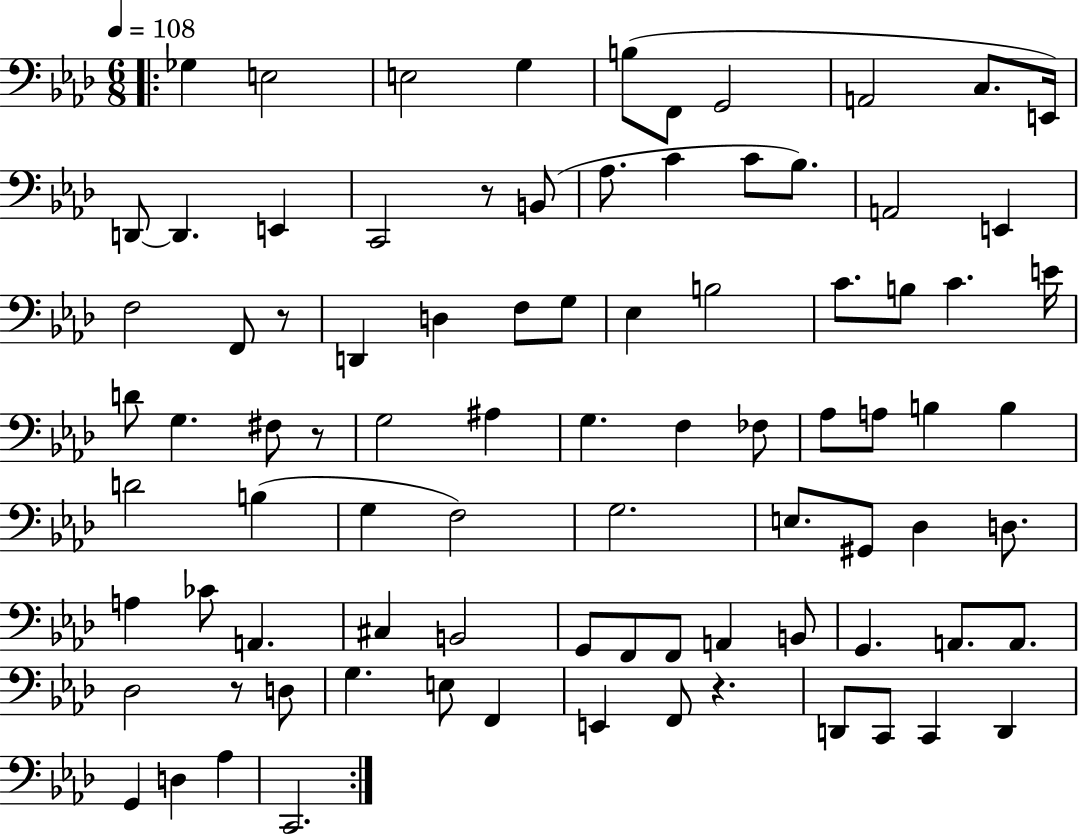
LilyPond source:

{
  \clef bass
  \numericTimeSignature
  \time 6/8
  \key aes \major
  \tempo 4 = 108
  \repeat volta 2 { \bar ".|:" ges4 e2 | e2 g4 | b8( f,8 g,2 | a,2 c8. e,16) | \break d,8~ d,4. e,4 | c,2 r8 b,8( | aes8. c'4 c'8 bes8.) | a,2 e,4 | \break f2 f,8 r8 | d,4 d4 f8 g8 | ees4 b2 | c'8. b8 c'4. e'16 | \break d'8 g4. fis8 r8 | g2 ais4 | g4. f4 fes8 | aes8 a8 b4 b4 | \break d'2 b4( | g4 f2) | g2. | e8. gis,8 des4 d8. | \break a4 ces'8 a,4. | cis4 b,2 | g,8 f,8 f,8 a,4 b,8 | g,4. a,8. a,8. | \break des2 r8 d8 | g4. e8 f,4 | e,4 f,8 r4. | d,8 c,8 c,4 d,4 | \break g,4 d4 aes4 | c,2. | }
}